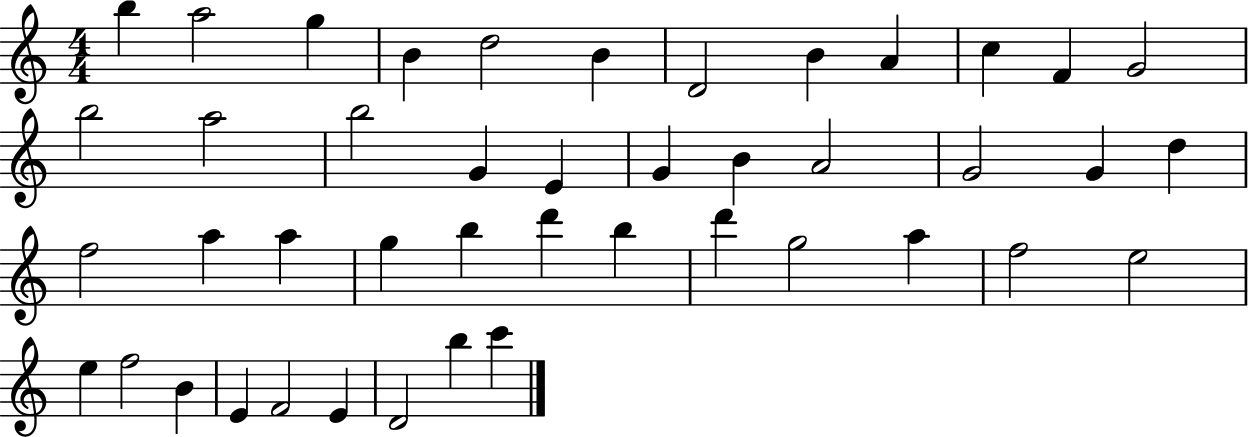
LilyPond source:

{
  \clef treble
  \numericTimeSignature
  \time 4/4
  \key c \major
  b''4 a''2 g''4 | b'4 d''2 b'4 | d'2 b'4 a'4 | c''4 f'4 g'2 | \break b''2 a''2 | b''2 g'4 e'4 | g'4 b'4 a'2 | g'2 g'4 d''4 | \break f''2 a''4 a''4 | g''4 b''4 d'''4 b''4 | d'''4 g''2 a''4 | f''2 e''2 | \break e''4 f''2 b'4 | e'4 f'2 e'4 | d'2 b''4 c'''4 | \bar "|."
}